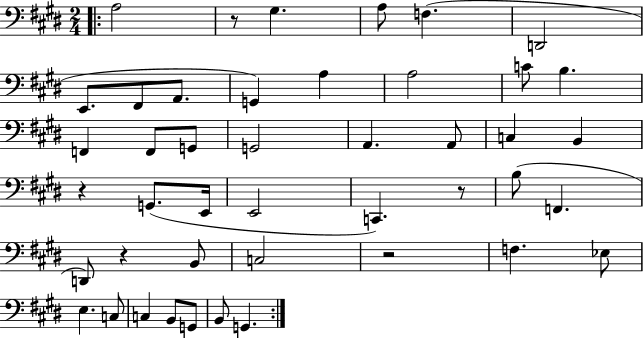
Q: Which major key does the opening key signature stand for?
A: E major